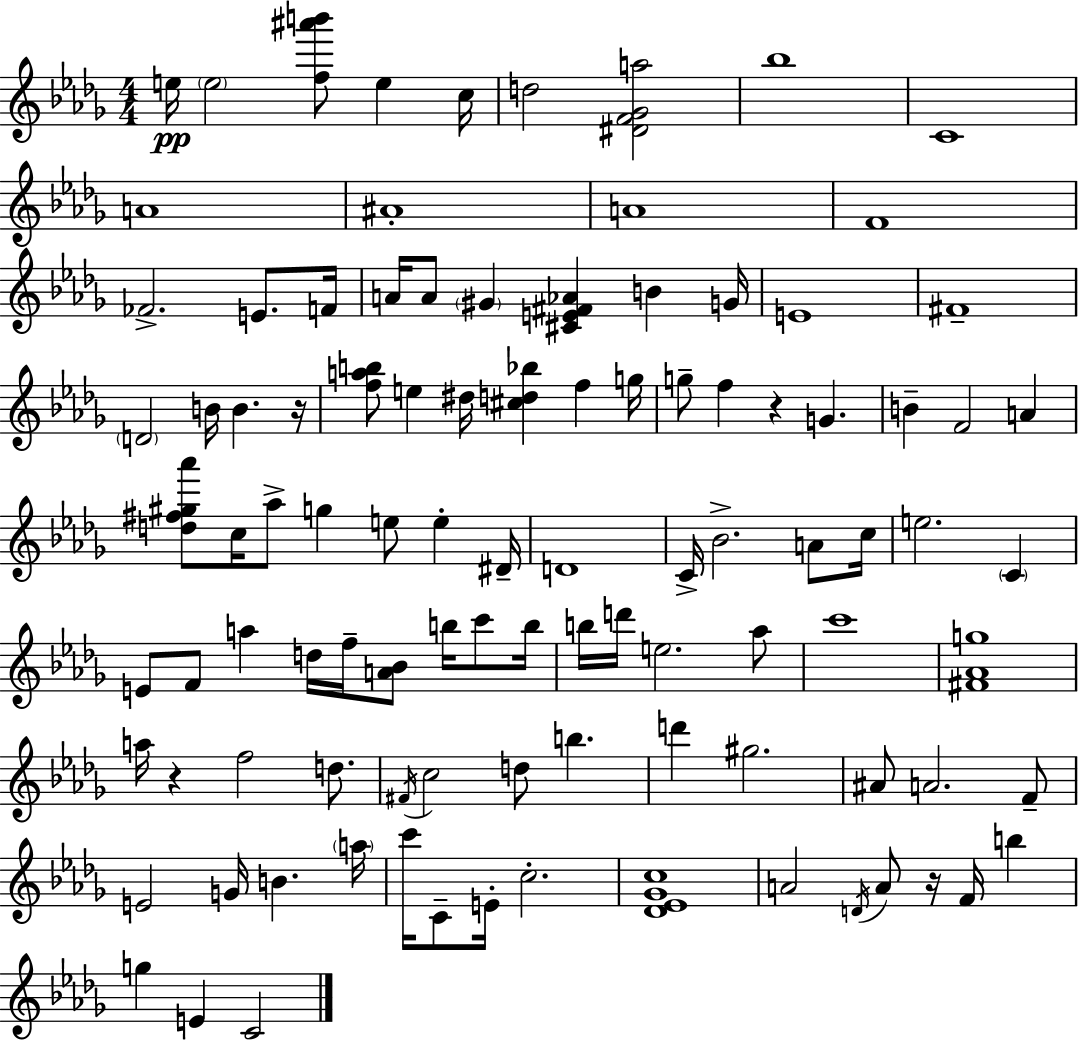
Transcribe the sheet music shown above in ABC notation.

X:1
T:
M:4/4
L:1/8
K:Bbm
!pp!=e/2 =e4 [f^a'=b'] =e2 c/2 | =d4 [^DFG=a]4 | b8 | C8 |
=A8 | .^A8 | =A8 | F8 |
!accent!_F6 =E3/2 =F/2 | =A/2 =A ^G2 [^C=E^F_A]2 =B2 =G/2 | =E8 | !tenuto!^F8 |
=D4 =B/2 =B3 z/2 | [f=a=b] =e2 ^d/2 [^c=d_b]2 f2 =g/2 | !tenuto!=g f2 z2 =G3 | !tenuto!=B2 F4 =A2 |
[=d^f^ga'] c/2 !accent!a =g2 =e .=e2 !tenuto!^D/2 | =D8 | !accent!C/2 !accent!B6 =A c/2 | =e6 C2 |
=E F =a2 =d/2 !tenuto!f/2 [=AB] =b/2 c' =b/2 | =b/2 =d'/2 =e6 a | c'8 | [^FA=g]8 |
=a/2 z2 f4 =d3/2 | {/^F/2} c4 =d =b3 | =d'2 ^g6 | ^A =A6 !tenuto!F |
=E4 =G/2 =B3 =a/2 | c'/2 !tenuto!C .=E/2 .c6 | [DEGc]8 | =A4 {/=D/2} =A z/2 F/2 =b2 |
=g2 =E2 C4 |]